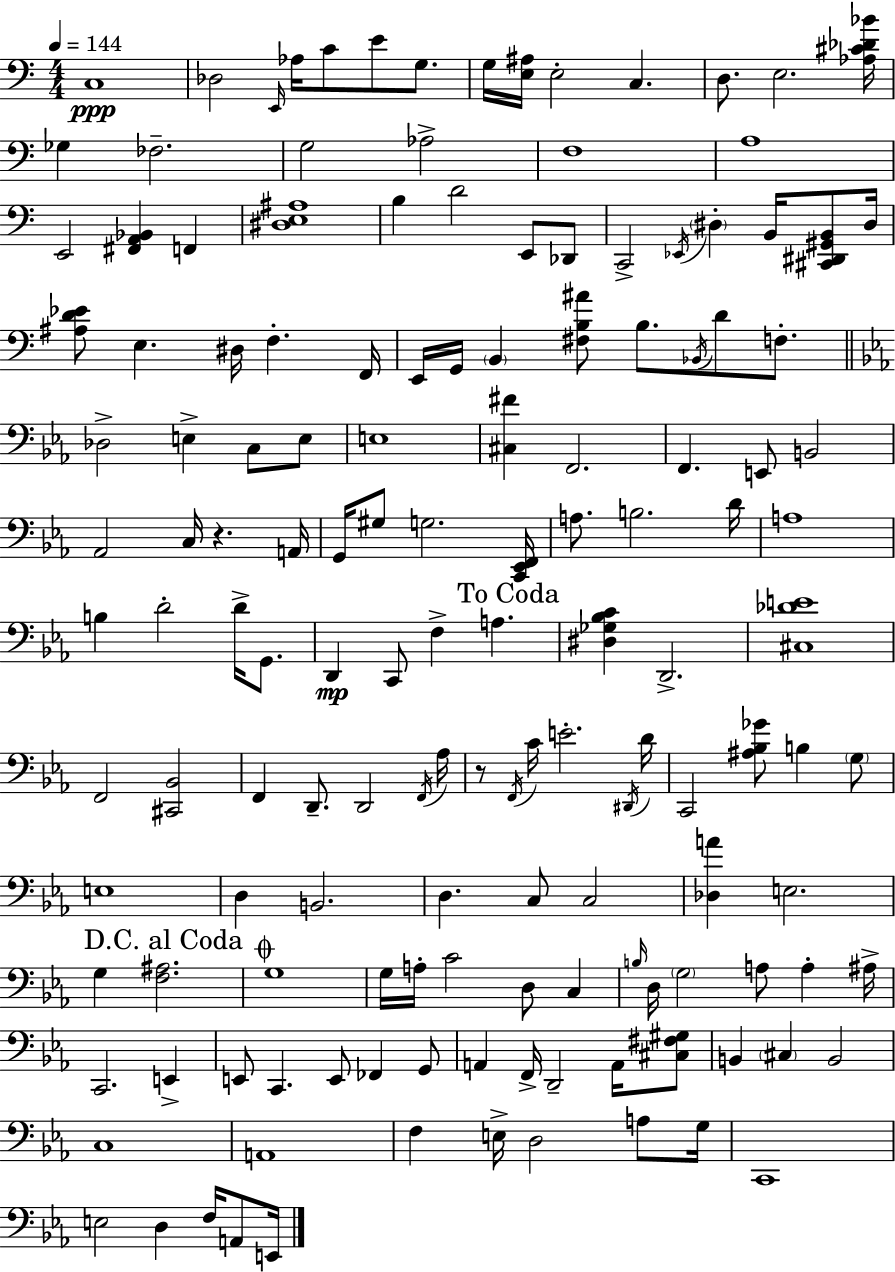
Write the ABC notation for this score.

X:1
T:
M:4/4
L:1/8
Q:1/4=144
K:Am clef=bass
!ppp!C,8 | _D,4 {E,,/2} _A,/2 C E G,3/2 | G,/2 [E,^A,]/2 .E,4 C,3 | D,3/2 E,6 [_A,^C_D_B]/2 |
_G,2 !tenuto!_F,6 | G,4 !accent!_A,4 | F,8 | A,8 |
E,,4 [^F,,A,,_B,,]2 =F,,2 | [^D,E,^A,]8 | B,2 D4 E,, _D,, | !accent!C,,4 {/_E,,/2} .^D,2 B,,/2 [^C,,^D,,^G,,B,,] ^D,/2 |
[^A,D_E] =E,3 ^D,/2 .F,3 F,,/2 | E,,/2 G,,/2 B,,2 [^F,B,^A] B,3/2 {/_B,,/2} D .=F,3/2 ||
K:Eb clef=bass
!accent!_D,4 !accent!=E,2 C, =E, | =E,8 | [^C,^F]2 =F,,6 | F,,3 =E,, =B,,4 |
A,,4 C,/2 z3 =A,,/2 | G,,/2 ^G, =G,6 [C,,E,,F,,]/2 | =A,3/2 =B,6 D/2 | =A,8 |
=B,2 .D4 !accent!D/2 G,,3/2 | !mp!D,,2 C,, !accent!F,2 =A,3 "^To Coda"| [^D,_G,B,C]2 !accent!=D,,6 | [^C,_D=E]8 |
F,,4 [^C,,B,,]4 | F,,2 !tenuto!D,,3/2 D,,4 {/F,,/2} A,/2 | z {/F,,/2} C/2 .=E6 {/^D,,/2} =D/2 | C,,4 [^A,B,_G] =B,2 =G, |
=E,8 | D,2 =B,,6 | D,3 C, C,4 | [_D,=A]2 =E,6 |
G,2 [F,^A,]6 "^D.C. al Coda"| !coda!G,8 | G,/2 .=A,/2 C4 D, C,2 | {=B,/2} D,/2 G,4 =A, .=A,2 !accent!^A,/2 |
C,,6 !accent!=E,,2 | =E,, C,,3 =E,, _F,,2 G,, | =A,,2 !accent!F,,/2 !tenuto!D,,4 =A,,/2 [^C,^F,^G,] | =B,,2 ^C,2 =B,,4 |
C,8 | =A,,8 | F,2 !accent!=E,/2 D,4 =A, G,/2 | C,,8 |
=E,4 D,2 F,/2 =A,, =E,,/2 |]